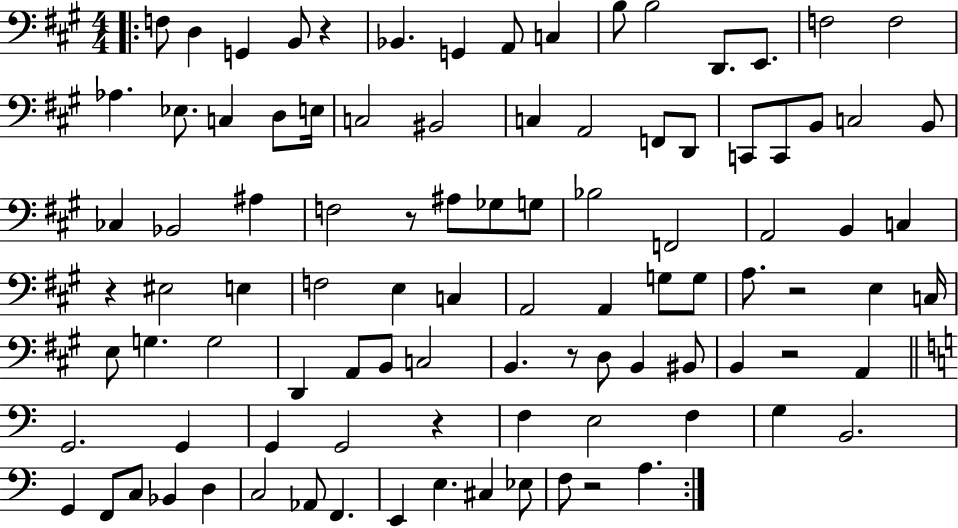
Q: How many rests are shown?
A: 8